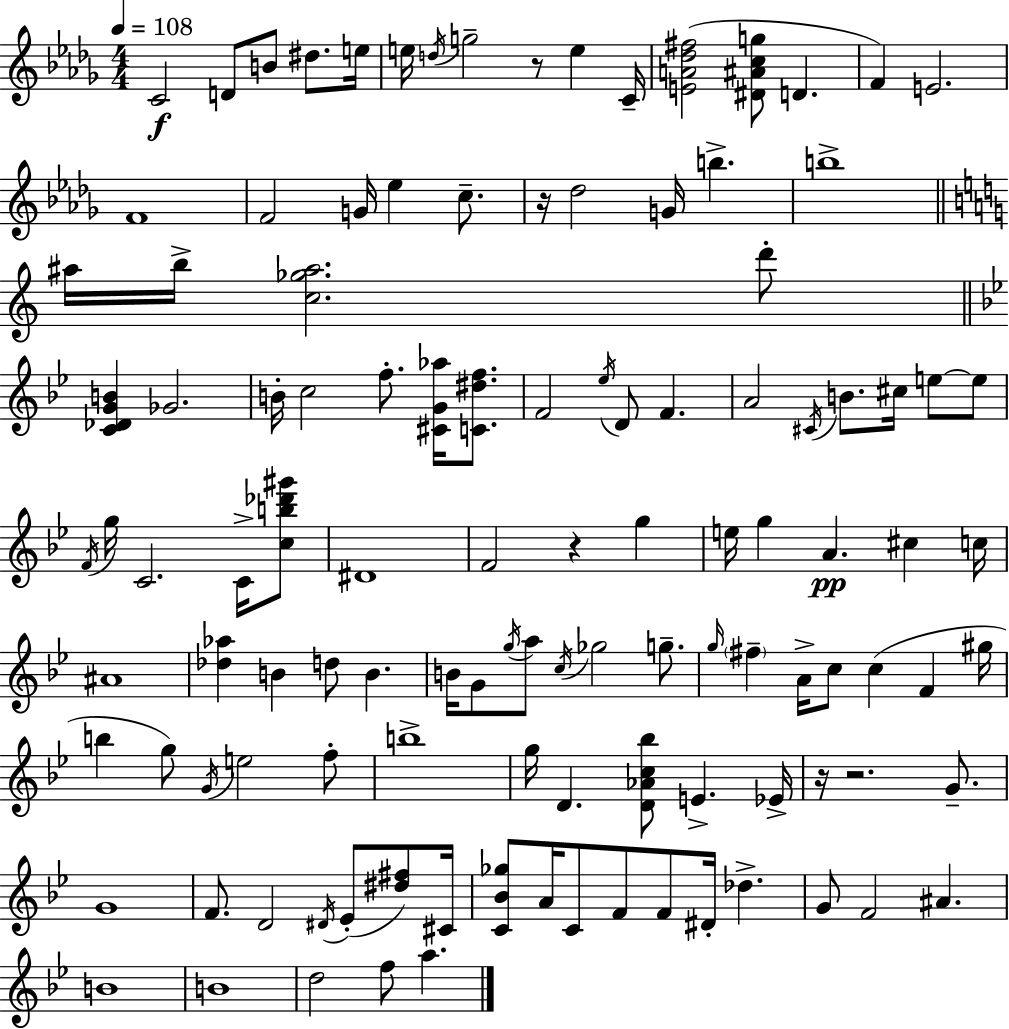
X:1
T:
M:4/4
L:1/8
Q:1/4=108
K:Bbm
!f!C4 =D =B ^d3/2 =e/2 | =e/2 {/=d/2} !tenuto!=g4 z =e2 !tenuto!C/2 | ([=E=Ad^f]4 [^D^Ac=g] =D3 | F2) =E6 |
F8 | F4 =G/2 e2 !tenuto!c3/2 | z/2 d4 =G/2 !accent!=b3 | !accent!=b8 ||
K:C
^a/2 !accent!b/2 [c_g^a]6 .d' ||
K:Gm
[C_DG=B]2 _G6 | .=B/2 c4 .f3/2 [^CG_a]/2 [=C^df]3/2 | F4 {/e/2} D F3 | A4 {/^C/2} =B3/2 ^c/2 =e- =e |
{/F/2} g/2 C6 !accent!C/2 [c=b_d'^g'] | ^D8 | F4 z2 g2 | =e/2 g2 !pp!A3 ^c2 =c/2 |
^A8 | [_d_a]2 =B2 =d =B3 | =B/2 G {/g/2} a {/c/2} _g4 !tenuto!=g3/2 | {g/2} !tenuto!^f2 !accent!A/2 c (c2 =F2 ^g/2 |
=b2 g) {/G/2} =e4 .f | !accent!=b8 | g/2 D3 [D_Acb] !accent!=E3 !accent!_E/2 | z/2 z6 !tenuto!G3/2 |
G8 | F3/2 D4 {/^D/2} (.E [^d^f]) ^C/2 | [CB_g] A/2 C F F .^D/2 !accent!_d3 | G F4 ^A3 |
=B8 | =B8 | d4 f a3 |]